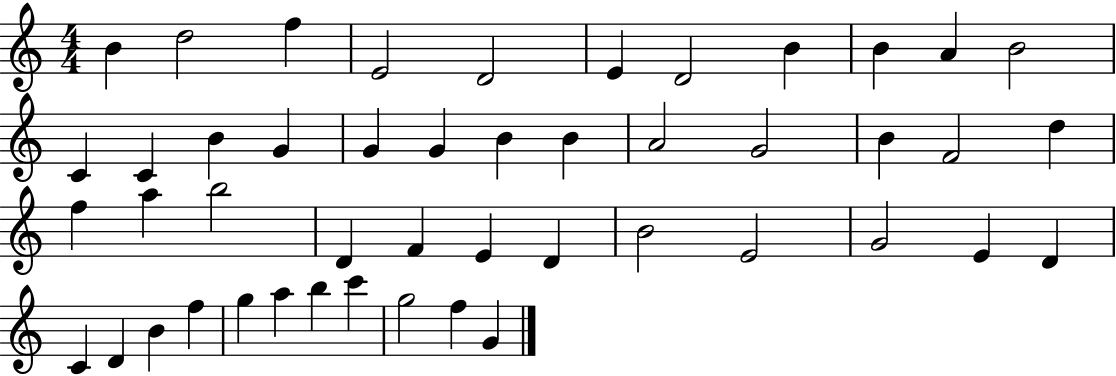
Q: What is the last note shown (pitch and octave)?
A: G4